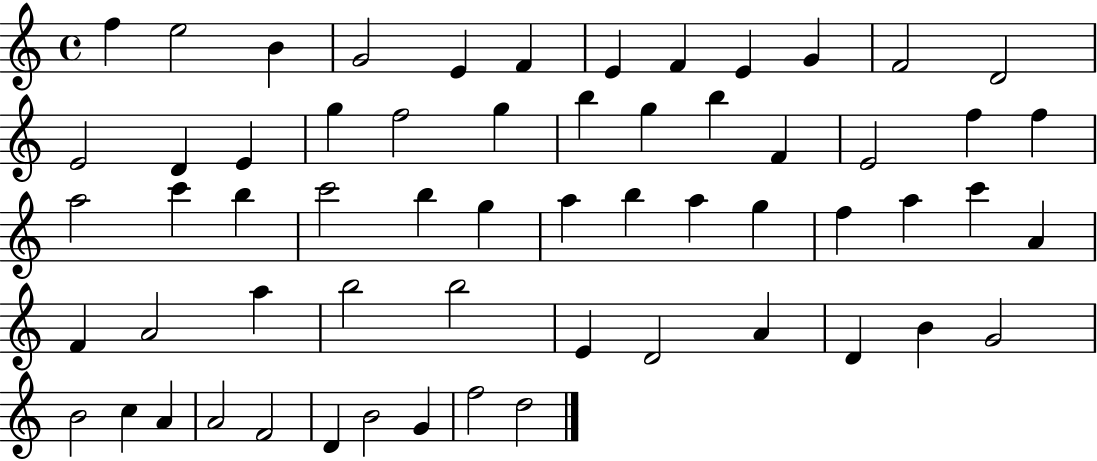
{
  \clef treble
  \time 4/4
  \defaultTimeSignature
  \key c \major
  f''4 e''2 b'4 | g'2 e'4 f'4 | e'4 f'4 e'4 g'4 | f'2 d'2 | \break e'2 d'4 e'4 | g''4 f''2 g''4 | b''4 g''4 b''4 f'4 | e'2 f''4 f''4 | \break a''2 c'''4 b''4 | c'''2 b''4 g''4 | a''4 b''4 a''4 g''4 | f''4 a''4 c'''4 a'4 | \break f'4 a'2 a''4 | b''2 b''2 | e'4 d'2 a'4 | d'4 b'4 g'2 | \break b'2 c''4 a'4 | a'2 f'2 | d'4 b'2 g'4 | f''2 d''2 | \break \bar "|."
}